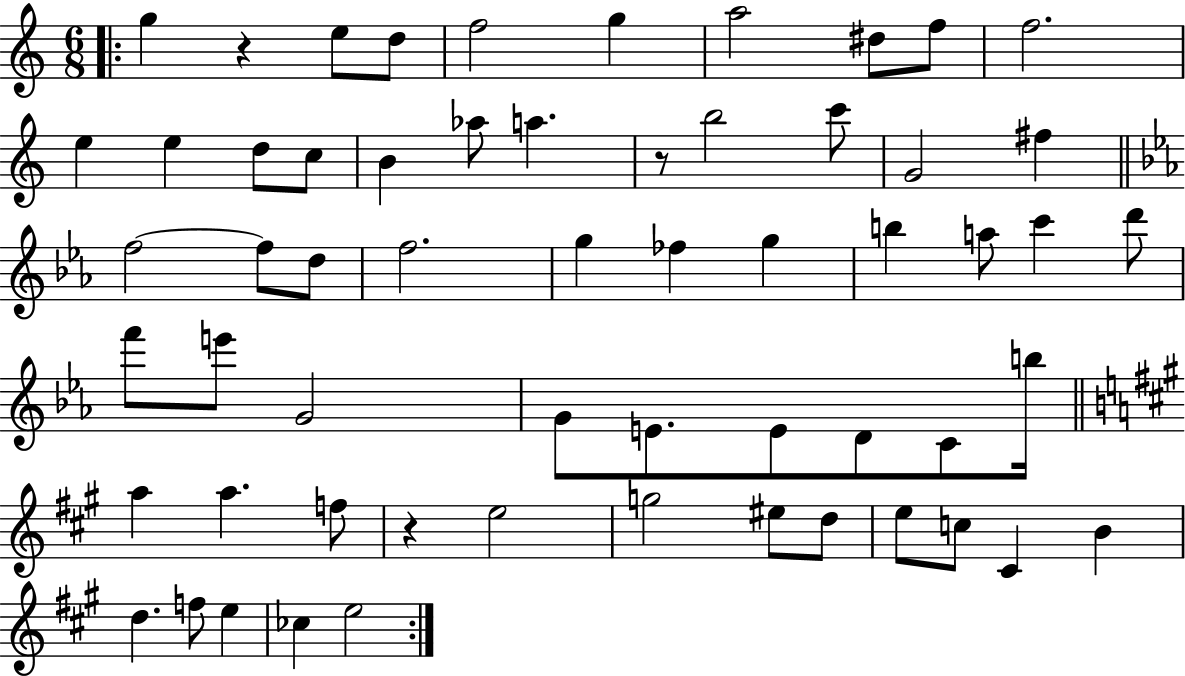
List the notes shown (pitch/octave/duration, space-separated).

G5/q R/q E5/e D5/e F5/h G5/q A5/h D#5/e F5/e F5/h. E5/q E5/q D5/e C5/e B4/q Ab5/e A5/q. R/e B5/h C6/e G4/h F#5/q F5/h F5/e D5/e F5/h. G5/q Fb5/q G5/q B5/q A5/e C6/q D6/e F6/e E6/e G4/h G4/e E4/e. E4/e D4/e C4/e B5/s A5/q A5/q. F5/e R/q E5/h G5/h E#5/e D5/e E5/e C5/e C#4/q B4/q D5/q. F5/e E5/q Cb5/q E5/h